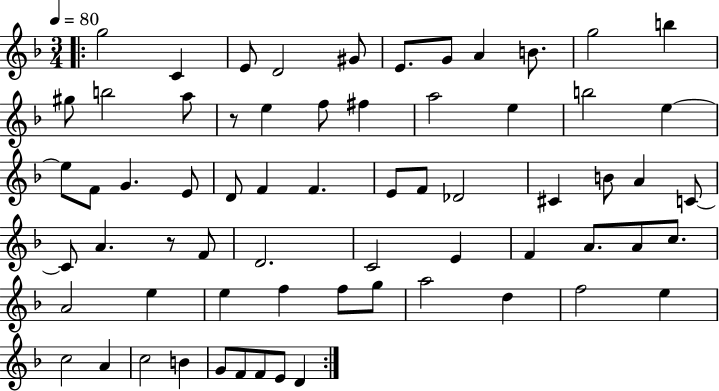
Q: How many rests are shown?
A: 2